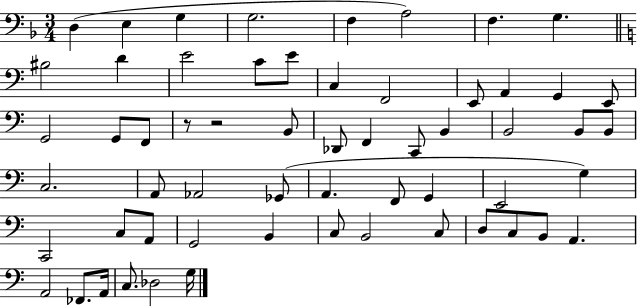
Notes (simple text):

D3/q E3/q G3/q G3/h. F3/q A3/h F3/q. G3/q. B#3/h D4/q E4/h C4/e E4/e C3/q F2/h E2/e A2/q G2/q E2/e G2/h G2/e F2/e R/e R/h B2/e Db2/e F2/q C2/e B2/q B2/h B2/e B2/e C3/h. A2/e Ab2/h Gb2/e A2/q. F2/e G2/q E2/h G3/q C2/h C3/e A2/e G2/h B2/q C3/e B2/h C3/e D3/e C3/e B2/e A2/q. A2/h Fb2/e. A2/s C3/e. Db3/h G3/s